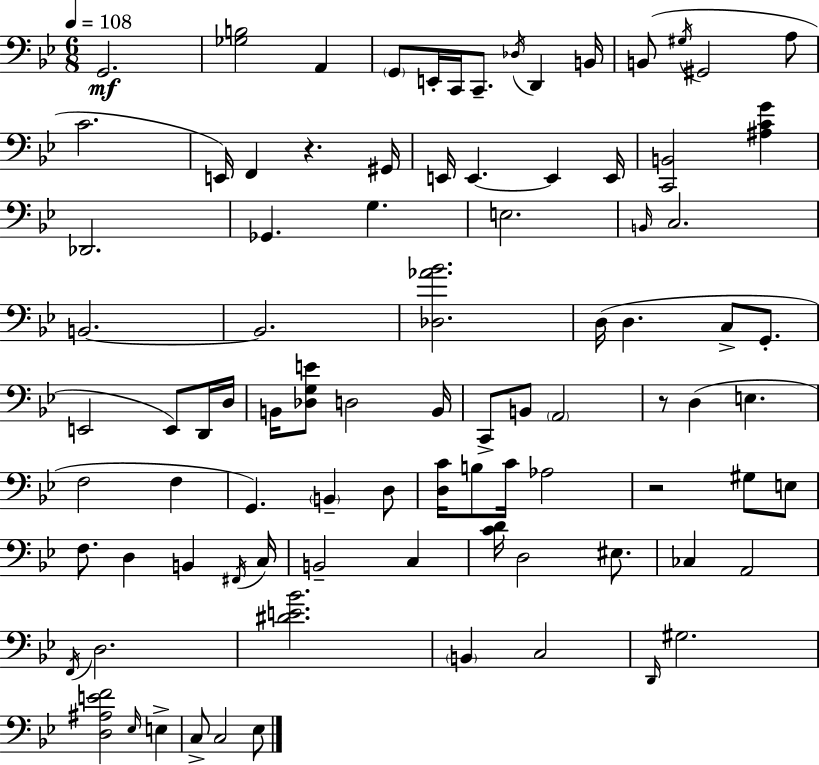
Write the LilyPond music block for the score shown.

{
  \clef bass
  \numericTimeSignature
  \time 6/8
  \key g \minor
  \tempo 4 = 108
  g,2.\mf | <ges b>2 a,4 | \parenthesize g,8 e,16-. c,16 c,8.-- \acciaccatura { des16 } d,4 b,16 | b,8( \acciaccatura { gis16 } gis,2 a8 | \break c'2. | e,16) f,4 r4. gis,16 | e,16 e,4.~ e,4 e,16 | <c, b,>2 <ais c' g'>4 | \break des,2. | ges,4. g4. | e2. | \grace { b,16 } c2. | \break b,2.~ | b,2. | <des aes' bes'>2. | d16( d4. c8-> g,8.-. | \break e,2 e,8) d,16 d16 | b,16 <des g e'>8 d2 b,16 | c,8-> b,8 \parenthesize a,2 | r8 d4( e4. | \break f2 f4 | g,4.) \parenthesize b,4-- d8 | <d c'>16 b8 c'16 aes2 | r2 gis8 e8 | \break f8. d4 b,4 \acciaccatura { fis,16 } c16 | b,2-- c4 | <c' d'>16 d2 eis8. | ces4 a,2 | \break \acciaccatura { f,16 } d2. | <dis' e' bes'>2. | \parenthesize b,4 c2 | \grace { d,16 } gis2. | \break <d ais e' f'>2 \grace { ees16 } e4-> | c8-> c2 ees8 | \bar "|."
}